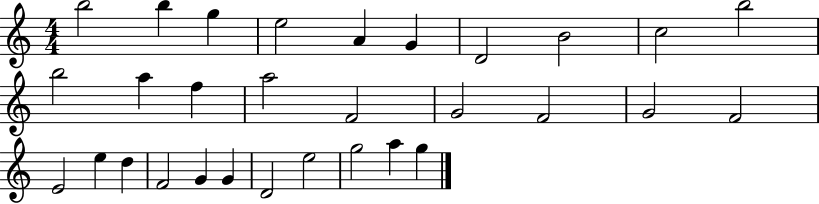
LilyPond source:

{
  \clef treble
  \numericTimeSignature
  \time 4/4
  \key c \major
  b''2 b''4 g''4 | e''2 a'4 g'4 | d'2 b'2 | c''2 b''2 | \break b''2 a''4 f''4 | a''2 f'2 | g'2 f'2 | g'2 f'2 | \break e'2 e''4 d''4 | f'2 g'4 g'4 | d'2 e''2 | g''2 a''4 g''4 | \break \bar "|."
}